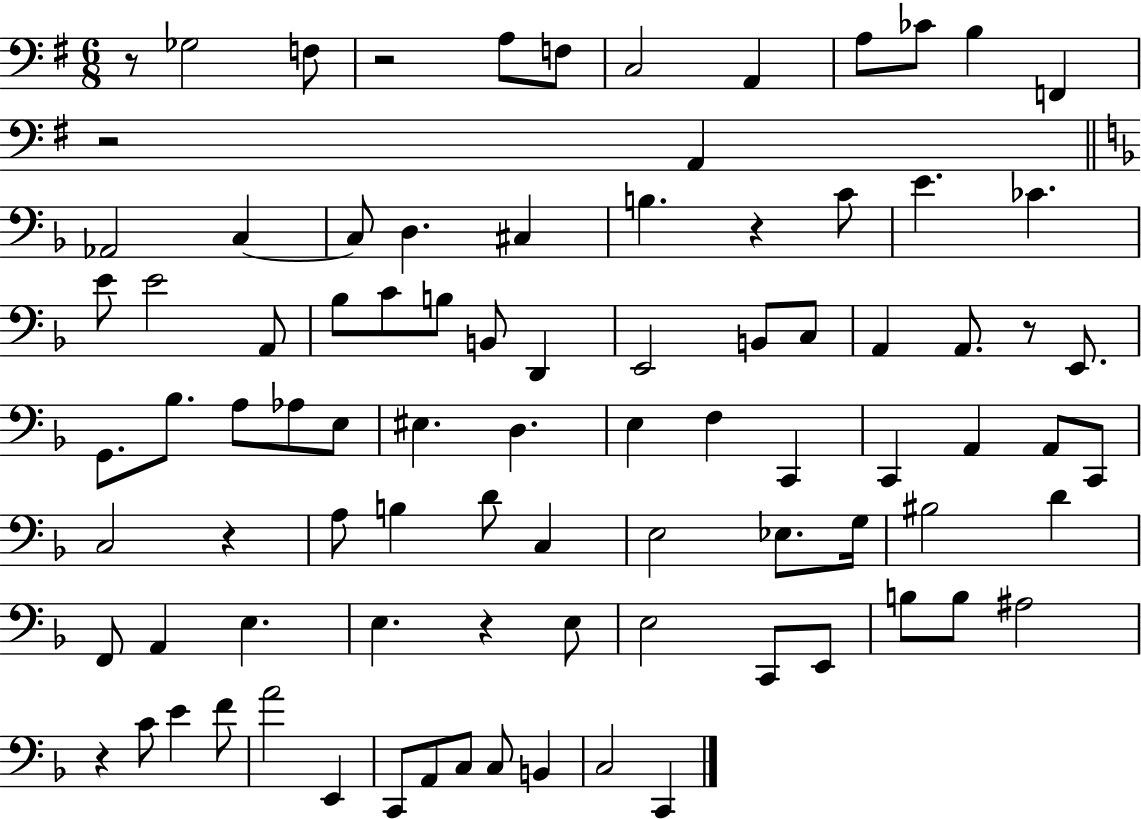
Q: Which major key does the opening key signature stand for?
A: G major